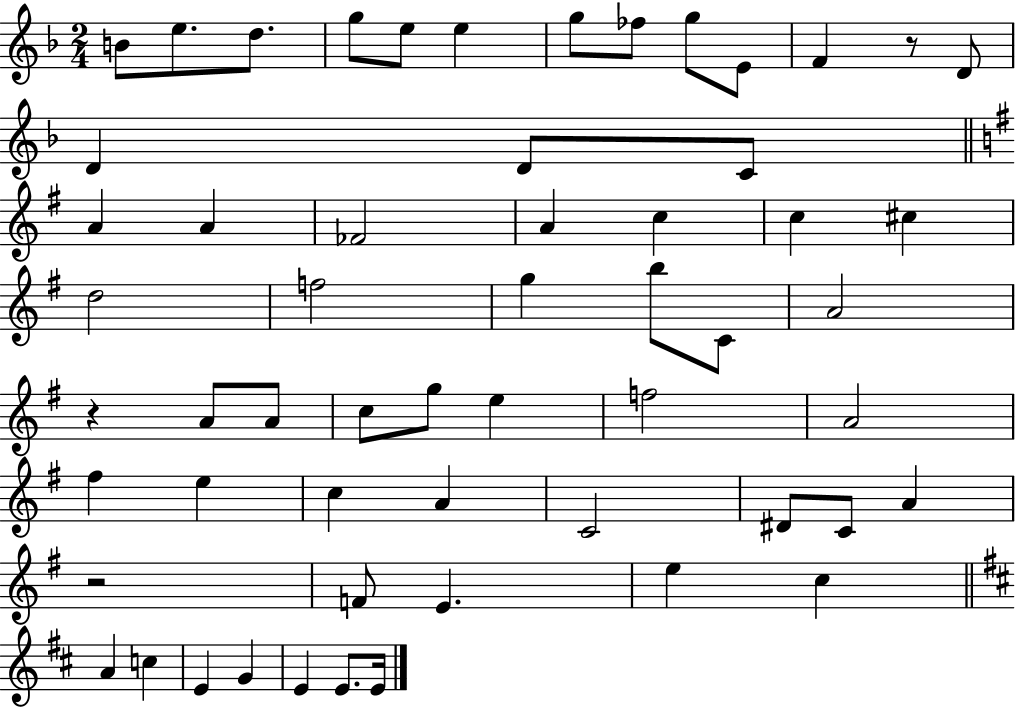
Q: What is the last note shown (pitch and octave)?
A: E4